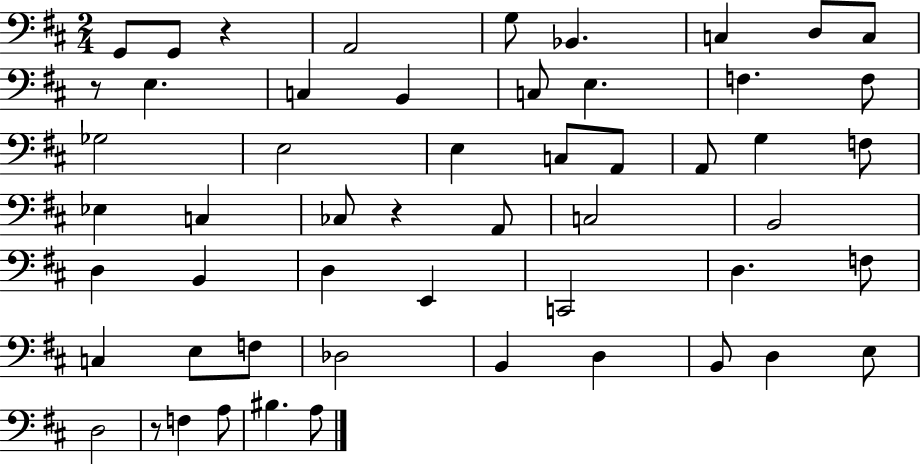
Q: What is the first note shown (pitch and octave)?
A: G2